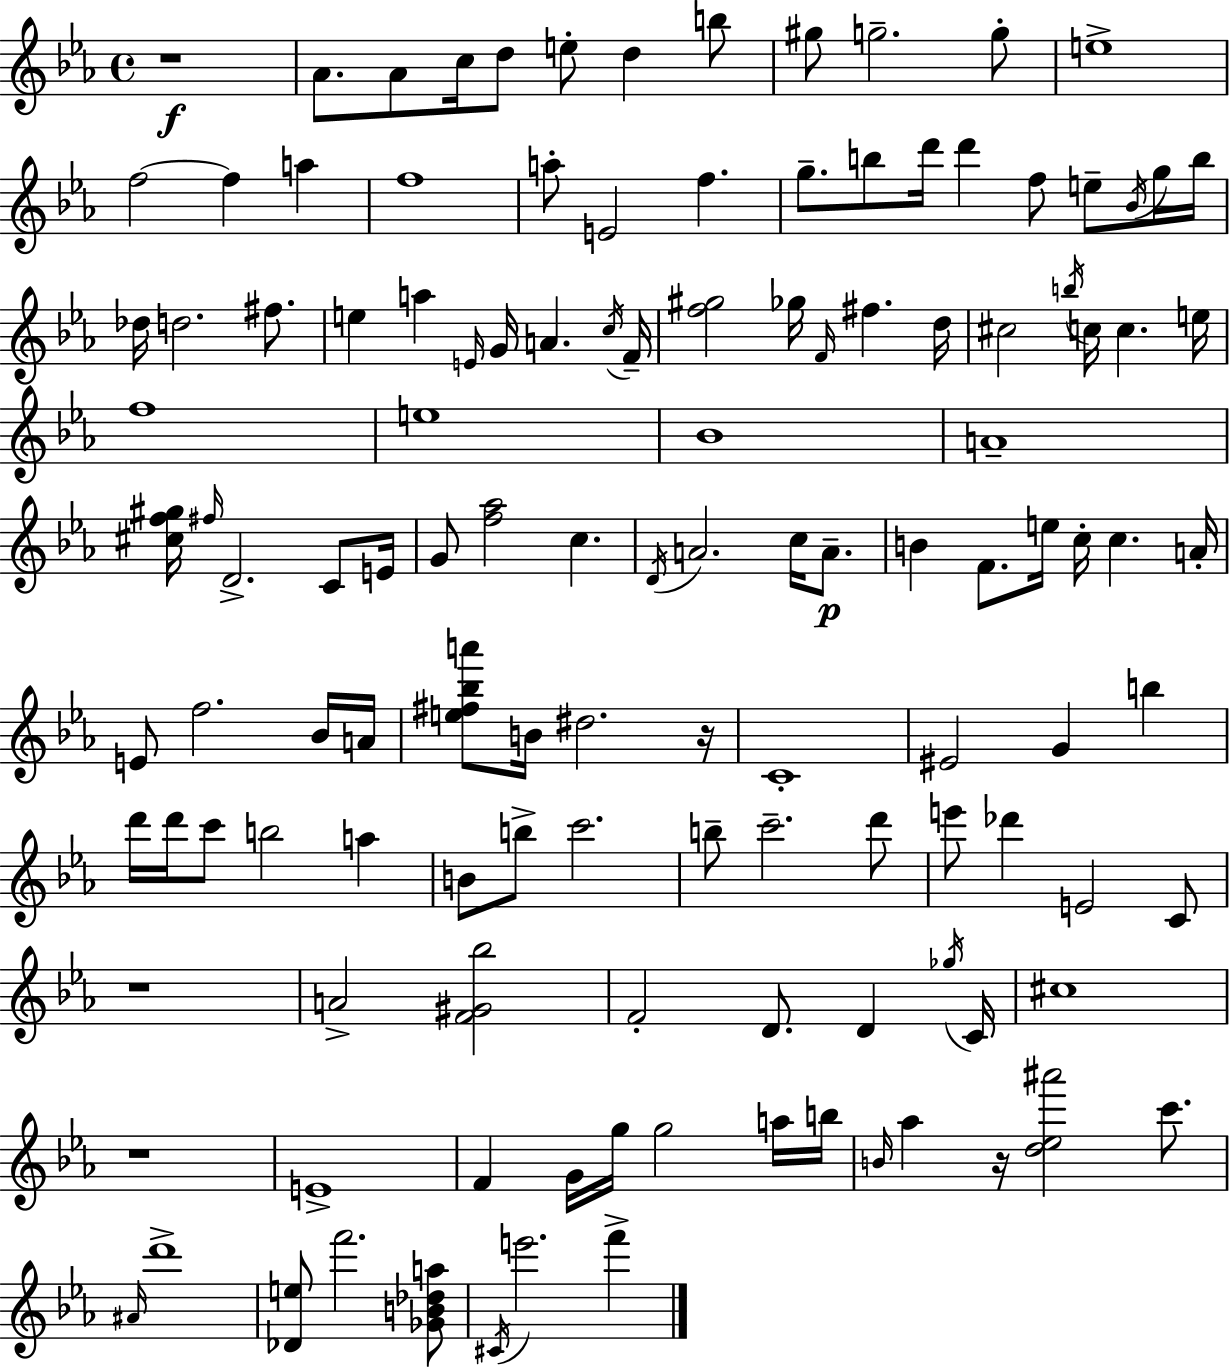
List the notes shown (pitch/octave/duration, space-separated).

R/w Ab4/e. Ab4/e C5/s D5/e E5/e D5/q B5/e G#5/e G5/h. G5/e E5/w F5/h F5/q A5/q F5/w A5/e E4/h F5/q. G5/e. B5/e D6/s D6/q F5/e E5/e {Bb4/s} G5/s B5/s Db5/s D5/h. F#5/e. E5/q A5/q {E4/s} G4/s A4/q. {C5/s} F4/s [F5,G#5]/h Gb5/s {F4/s} F#5/q. D5/s C#5/h {B5/s} C5/s C5/q. E5/s F5/w E5/w Bb4/w A4/w [C#5,F5,G#5]/s {F#5/s} D4/h. C4/e E4/s G4/e [F5,Ab5]/h C5/q. {D4/s} A4/h. C5/s A4/e. B4/q F4/e. E5/s C5/s C5/q. A4/s E4/e F5/h. Bb4/s A4/s [E5,F#5,Bb5,A6]/e B4/s D#5/h. R/s C4/w E#4/h G4/q B5/q D6/s D6/s C6/e B5/h A5/q B4/e B5/e C6/h. B5/e C6/h. D6/e E6/e Db6/q E4/h C4/e R/w A4/h [F4,G#4,Bb5]/h F4/h D4/e. D4/q {Gb5/s} C4/s C#5/w R/w E4/w F4/q G4/s G5/s G5/h A5/s B5/s {B4/s} Ab5/q R/s [D5,Eb5,A#6]/h C6/e. {A#4/s} D6/w [Db4,E5]/e F6/h. [Gb4,B4,Db5,A5]/e {C#4/s} E6/h. F6/q